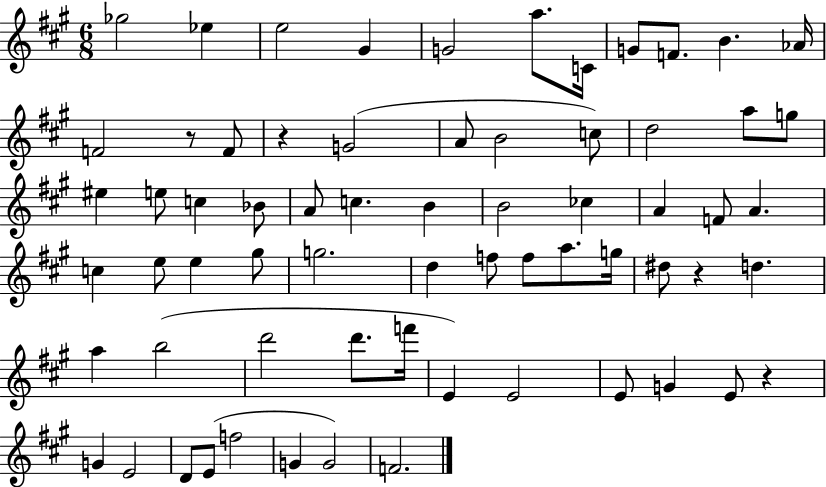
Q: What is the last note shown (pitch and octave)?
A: F4